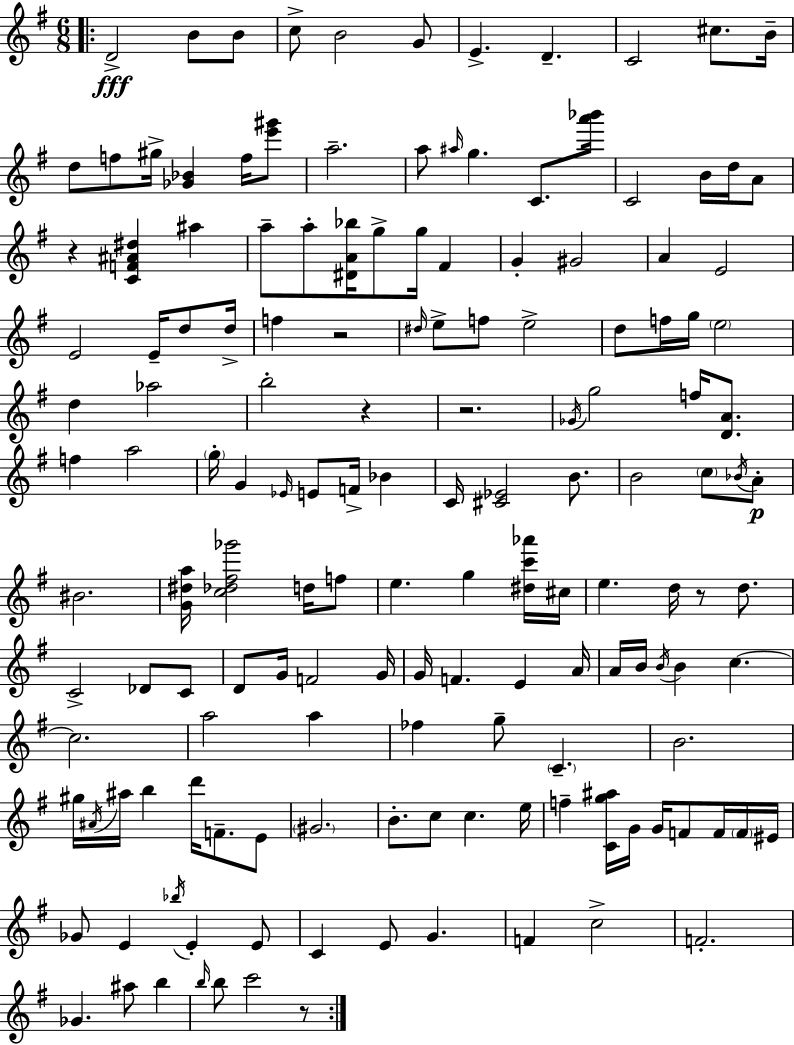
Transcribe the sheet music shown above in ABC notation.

X:1
T:
M:6/8
L:1/8
K:G
|: !fff!!accent!D4 B B | !accent!c B4 G | !accent!E3 !tenuto!D3 | C4 ^c3/2 !tenuto!B/2 |
d =f !accent!^g/2 [_G_B]2 =f/2 [e'^g'] | !tenuto!a6 | a {^a/2} g3 C3/2 [=a'_b']/2 | C4 B/2 d/2 A |
z2 [C=F^A^d]2 ^a2 | !tenuto!a .a [^DA_b]/2 !accent!g g/2 F2 | .G2 ^G4 | A2 E4 |
E4 !tenuto!E/2 d !accent!d/2 | =f2 z4 | {^d/2} !accent!e =f !accent!e4 | d =f/2 g/2 e4 |
d2 _a4 | .b4 z2 | z6 | {/_G/2} =g4 =f/2 [DA]3/2 |
=f2 a4 | .g/2 G2 {_E/2} =E !accent!=F/2 _B2 | C/2 [^C_E]4 B3/2 | B4 c {/_B/2} !p!.A |
^B6 | [G^da]/2 [c_df_g']4 =d/2 =f | e3 g2 [^dc'_a']/2 ^c/2 | e3 d/2 z d3/2 |
!accent!C4 _D C | D G/2 =F4 G/2 | G/2 =F3 E2 A/2 | A/2 B/2 {/B/2} B2 c3- |
c6 | a4 a2 | _f2 !tenuto!g !tenuto!C3 | B6 |
^g/2 {/^A/2} ^a/2 b2 d'/2 !tenuto!=F3/2 E | ^G6 | .B3/2 c c3 e/2 | !tenuto!=f2 [Cg^a]/2 G/2 G/2 =F =F/2 =F/2 ^E/2 |
_G E2 {/_b/2} .E2 E | C2 E G3 | =F2 !accent!c4 | .=F6 |
_G3 ^a b2 | {b/2} b c'4 z :|